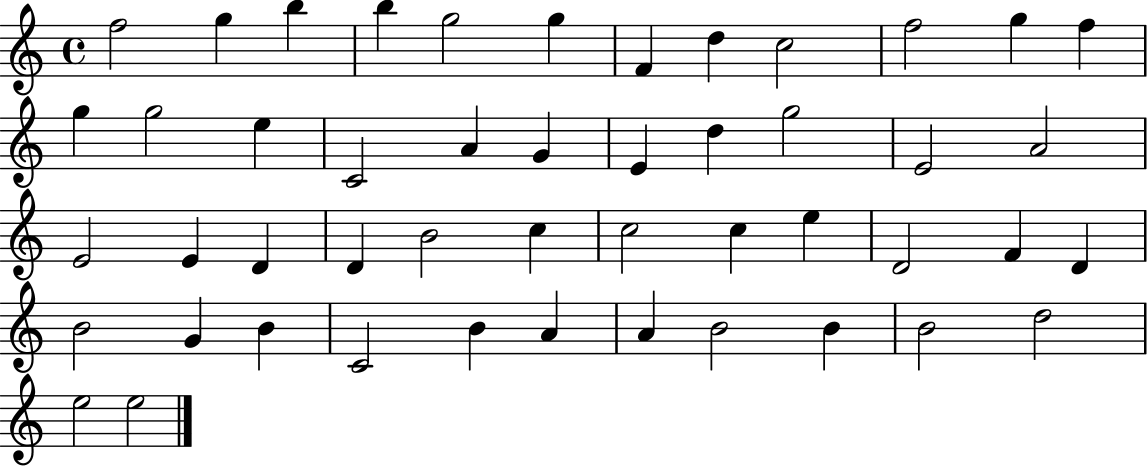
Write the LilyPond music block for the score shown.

{
  \clef treble
  \time 4/4
  \defaultTimeSignature
  \key c \major
  f''2 g''4 b''4 | b''4 g''2 g''4 | f'4 d''4 c''2 | f''2 g''4 f''4 | \break g''4 g''2 e''4 | c'2 a'4 g'4 | e'4 d''4 g''2 | e'2 a'2 | \break e'2 e'4 d'4 | d'4 b'2 c''4 | c''2 c''4 e''4 | d'2 f'4 d'4 | \break b'2 g'4 b'4 | c'2 b'4 a'4 | a'4 b'2 b'4 | b'2 d''2 | \break e''2 e''2 | \bar "|."
}